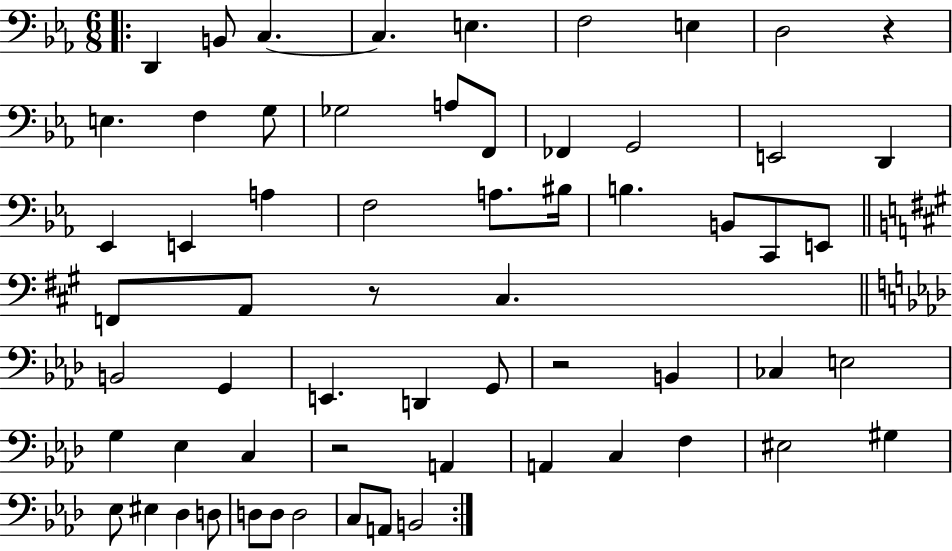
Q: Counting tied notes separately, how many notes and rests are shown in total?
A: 62